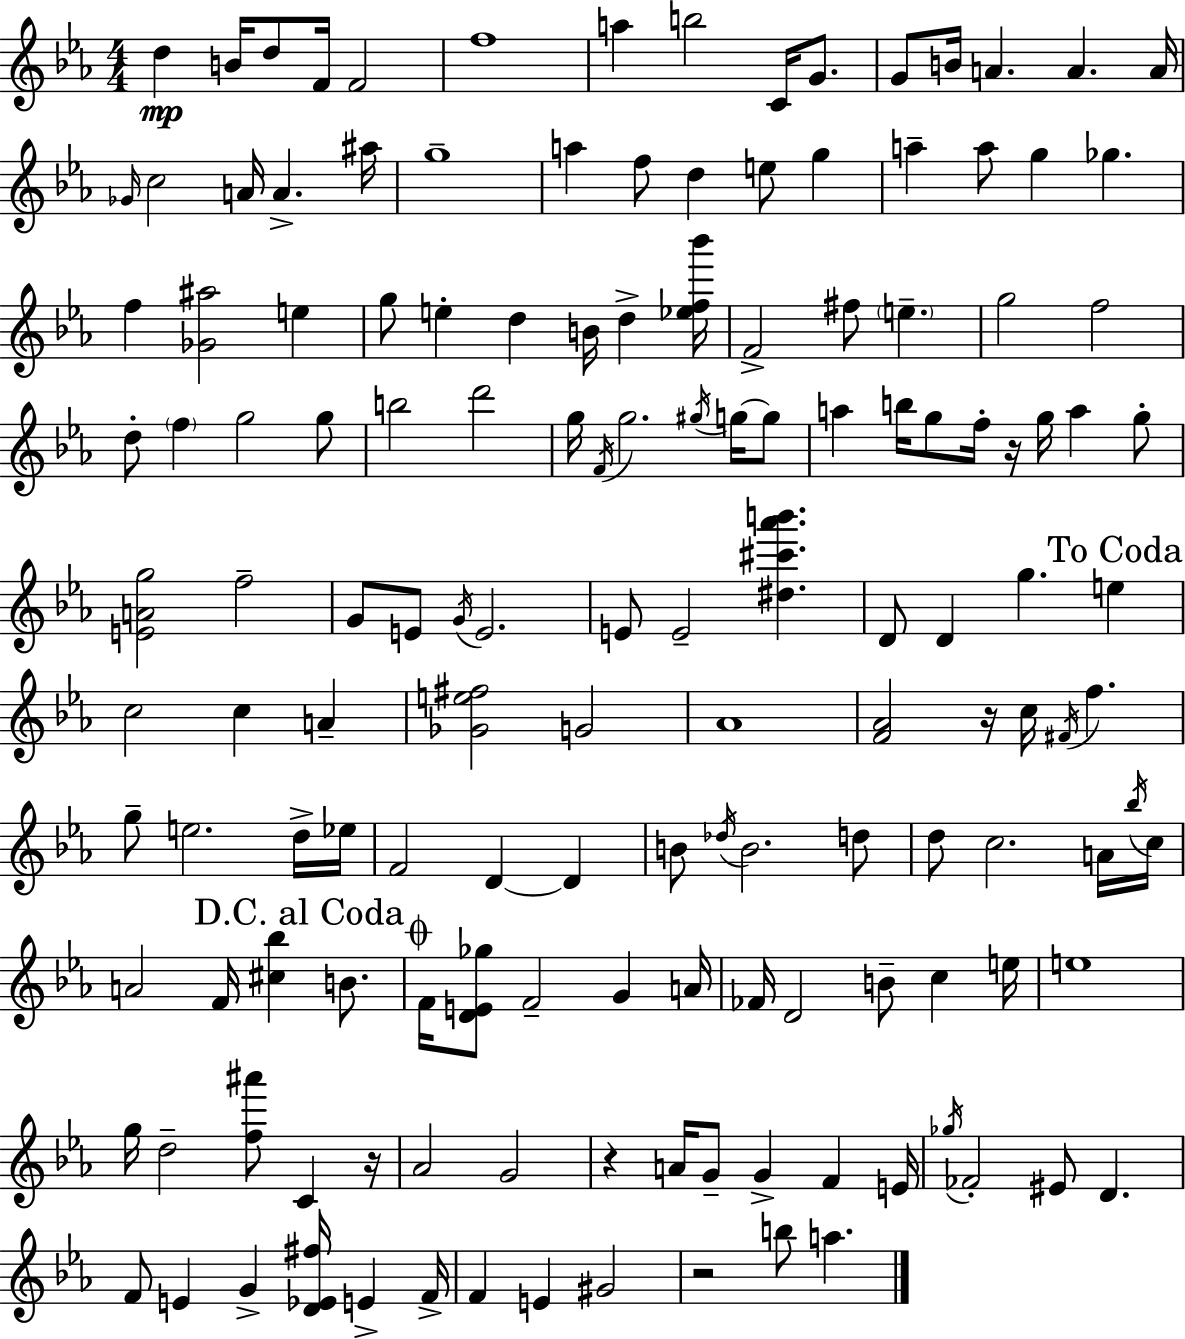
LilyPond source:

{
  \clef treble
  \numericTimeSignature
  \time 4/4
  \key ees \major
  d''4\mp b'16 d''8 f'16 f'2 | f''1 | a''4 b''2 c'16 g'8. | g'8 b'16 a'4. a'4. a'16 | \break \grace { ges'16 } c''2 a'16 a'4.-> ais''16 | g''1-- | a''4 f''8 d''4 e''8 g''4 | a''4-- a''8 g''4 ges''4. | \break f''4 <ges' ais''>2 e''4 | g''8 e''4-. d''4 b'16 d''4-> <ees'' f'' bes'''>16 | f'2-> fis''8 \parenthesize e''4.-- | g''2 f''2 | \break d''8-. \parenthesize f''4 g''2 g''8 | b''2 d'''2 | g''16 \acciaccatura { f'16 } g''2. \acciaccatura { gis''16 } g''16~ g''8 | a''4 b''16 g''8 f''16-. r16 g''16 a''4 g''8-. | \break <e' a' g''>2 f''2-- | g'8 e'8 \acciaccatura { g'16 } e'2. | e'8 e'2-- <dis'' cis''' aes''' b'''>4. | d'8 d'4 g''4. e''4 | \break \once \override Score.RehearsalMark.break-visibility = #begin-of-line-invisible \once \override Score.RehearsalMark.self-alignment-X = #RIGHT \mark "To Coda" c''2 c''4 a'4-- | <ges' e'' fis''>2 g'2 | aes'1 | <f' aes'>2 r16 c''16 \acciaccatura { fis'16 } f''4. | \break g''8-- e''2. d''16-> ees''16 | f'2 d'4~ d'4 | b'8 \acciaccatura { des''16 } b'2. d''8 | d''8 c''2. a'16 \acciaccatura { bes''16 } c''16 | \break a'2 f'16 <cis'' bes''>4 b'8. | \once \override Score.RehearsalMark.break-visibility = #begin-of-line-invisible \once \override Score.RehearsalMark.self-alignment-X = #RIGHT \mark "D.C. al Coda" <>^\markup { \musicglyph "scripts.coda" } f'16 <d' e' ges''>8 f'2-- g'4 a'16 | fes'16 d'2 b'8-- c''4 e''16 | e''1 | \break g''16 d''2-- <f'' ais'''>8 c'4 r16 | aes'2 g'2 | r4 a'16 g'8-- g'4-> f'4 e'16 | \acciaccatura { ges''16 } fes'2-. eis'8 d'4. | \break f'8 e'4 g'4-> <d' ees' fis''>16 e'4-> f'16-> | f'4 e'4 gis'2 | r2 b''8 a''4. | \bar "|."
}